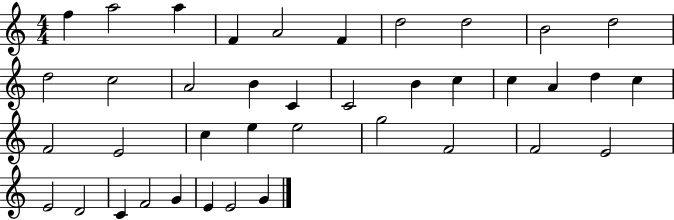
{
  \clef treble
  \numericTimeSignature
  \time 4/4
  \key c \major
  f''4 a''2 a''4 | f'4 a'2 f'4 | d''2 d''2 | b'2 d''2 | \break d''2 c''2 | a'2 b'4 c'4 | c'2 b'4 c''4 | c''4 a'4 d''4 c''4 | \break f'2 e'2 | c''4 e''4 e''2 | g''2 f'2 | f'2 e'2 | \break e'2 d'2 | c'4 f'2 g'4 | e'4 e'2 g'4 | \bar "|."
}